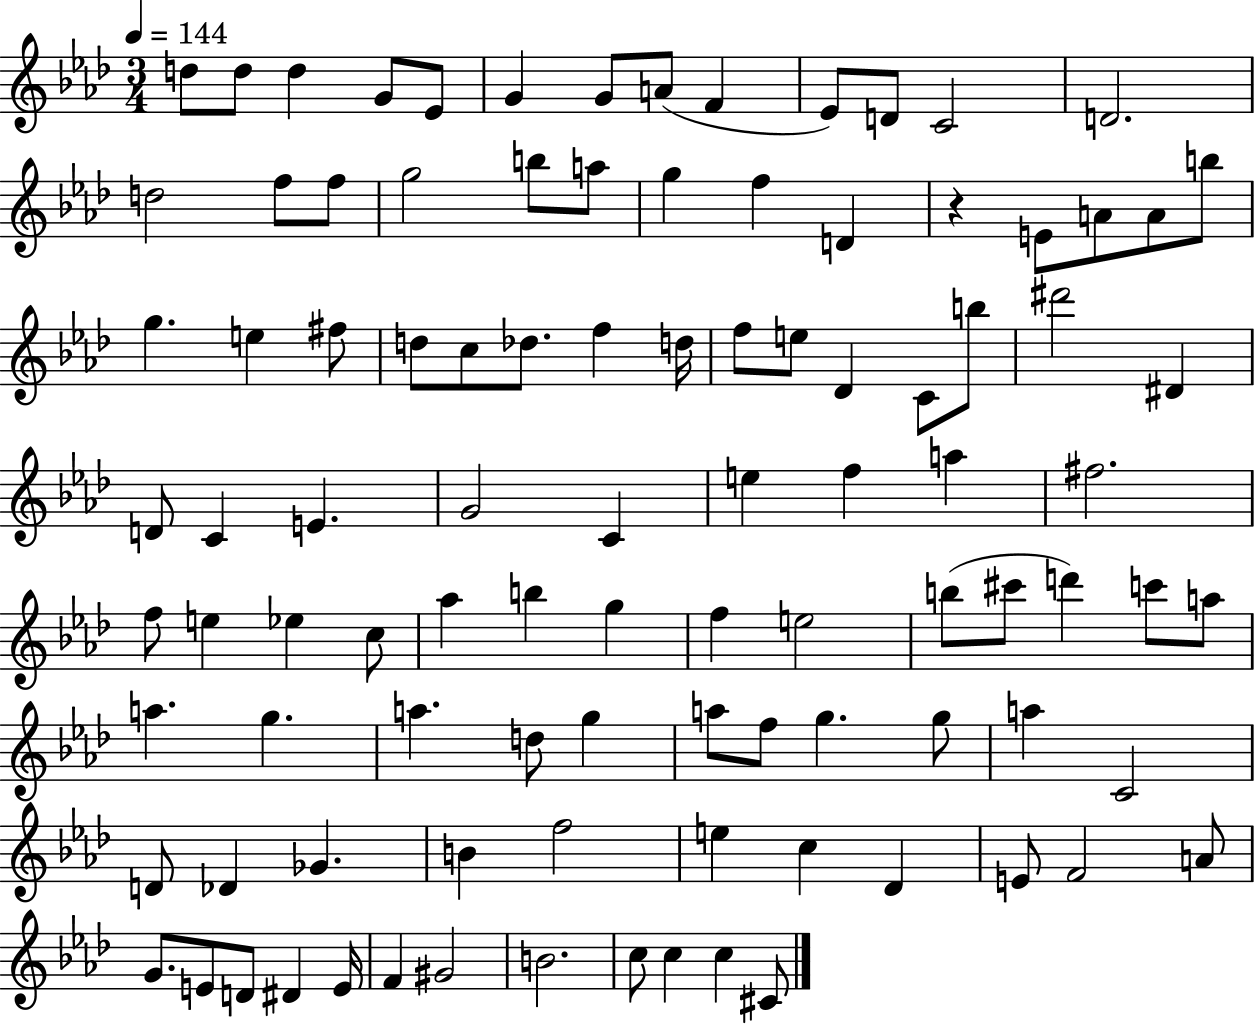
{
  \clef treble
  \numericTimeSignature
  \time 3/4
  \key aes \major
  \tempo 4 = 144
  d''8 d''8 d''4 g'8 ees'8 | g'4 g'8 a'8( f'4 | ees'8) d'8 c'2 | d'2. | \break d''2 f''8 f''8 | g''2 b''8 a''8 | g''4 f''4 d'4 | r4 e'8 a'8 a'8 b''8 | \break g''4. e''4 fis''8 | d''8 c''8 des''8. f''4 d''16 | f''8 e''8 des'4 c'8 b''8 | dis'''2 dis'4 | \break d'8 c'4 e'4. | g'2 c'4 | e''4 f''4 a''4 | fis''2. | \break f''8 e''4 ees''4 c''8 | aes''4 b''4 g''4 | f''4 e''2 | b''8( cis'''8 d'''4) c'''8 a''8 | \break a''4. g''4. | a''4. d''8 g''4 | a''8 f''8 g''4. g''8 | a''4 c'2 | \break d'8 des'4 ges'4. | b'4 f''2 | e''4 c''4 des'4 | e'8 f'2 a'8 | \break g'8. e'8 d'8 dis'4 e'16 | f'4 gis'2 | b'2. | c''8 c''4 c''4 cis'8 | \break \bar "|."
}